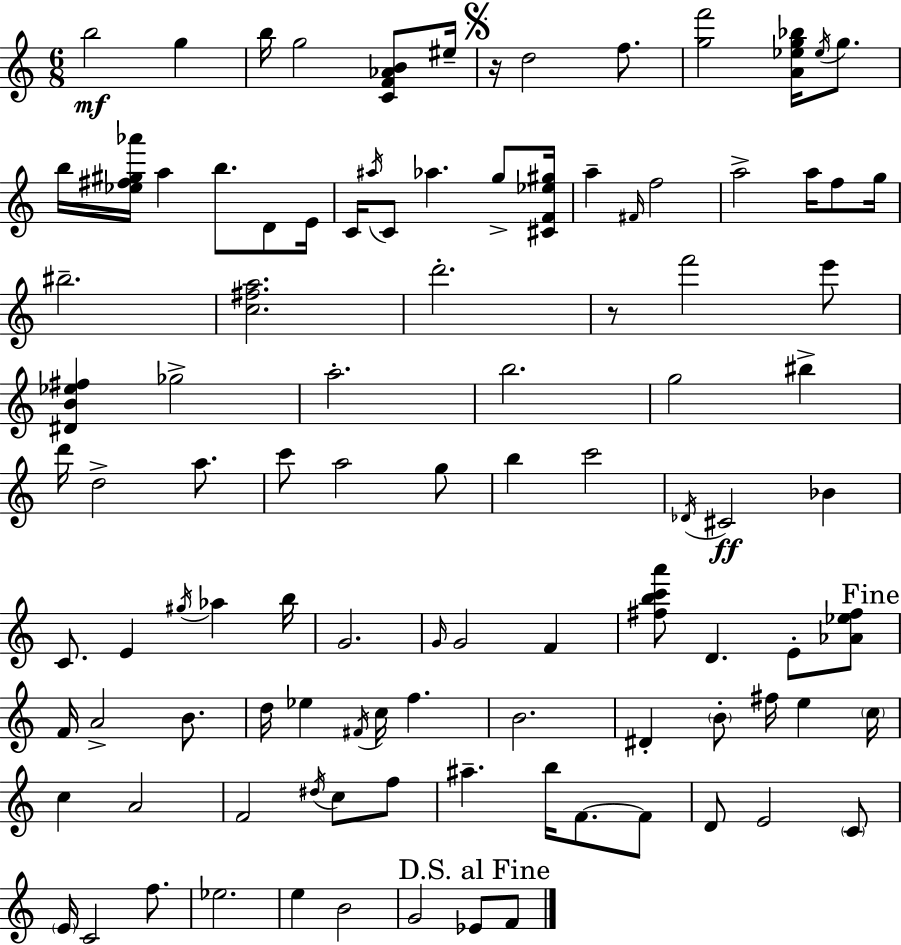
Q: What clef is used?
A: treble